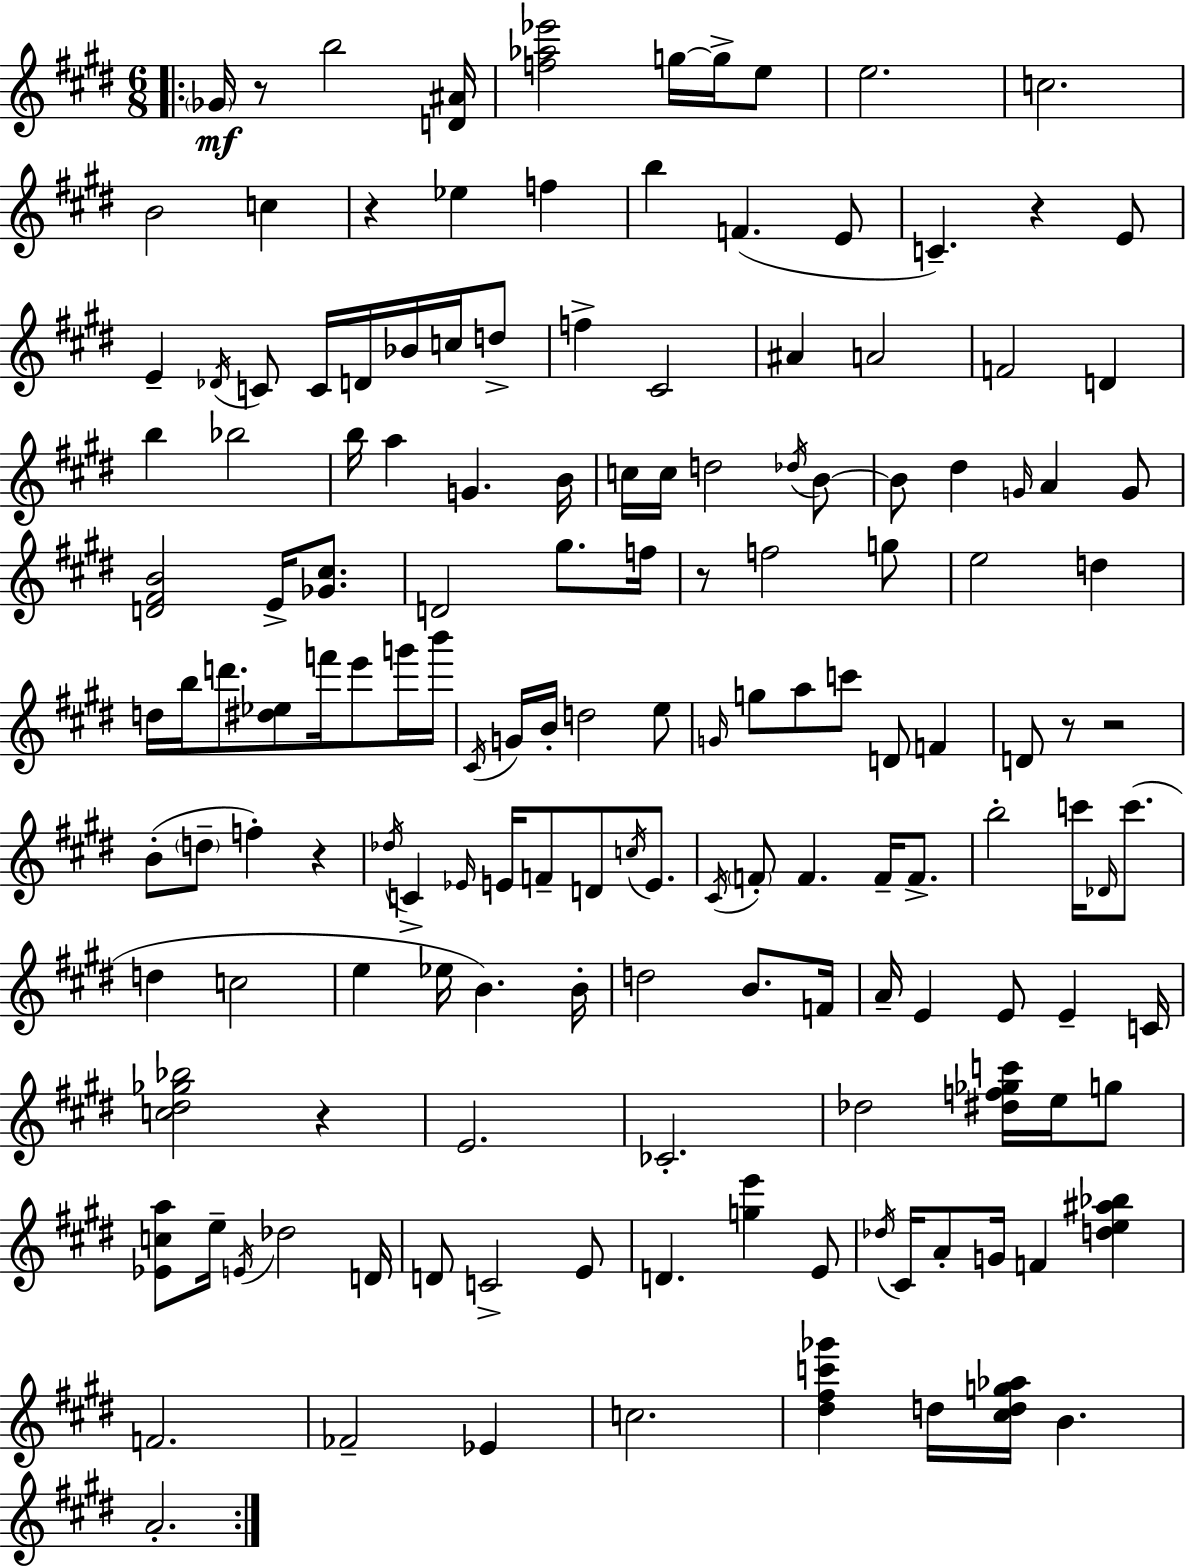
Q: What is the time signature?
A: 6/8